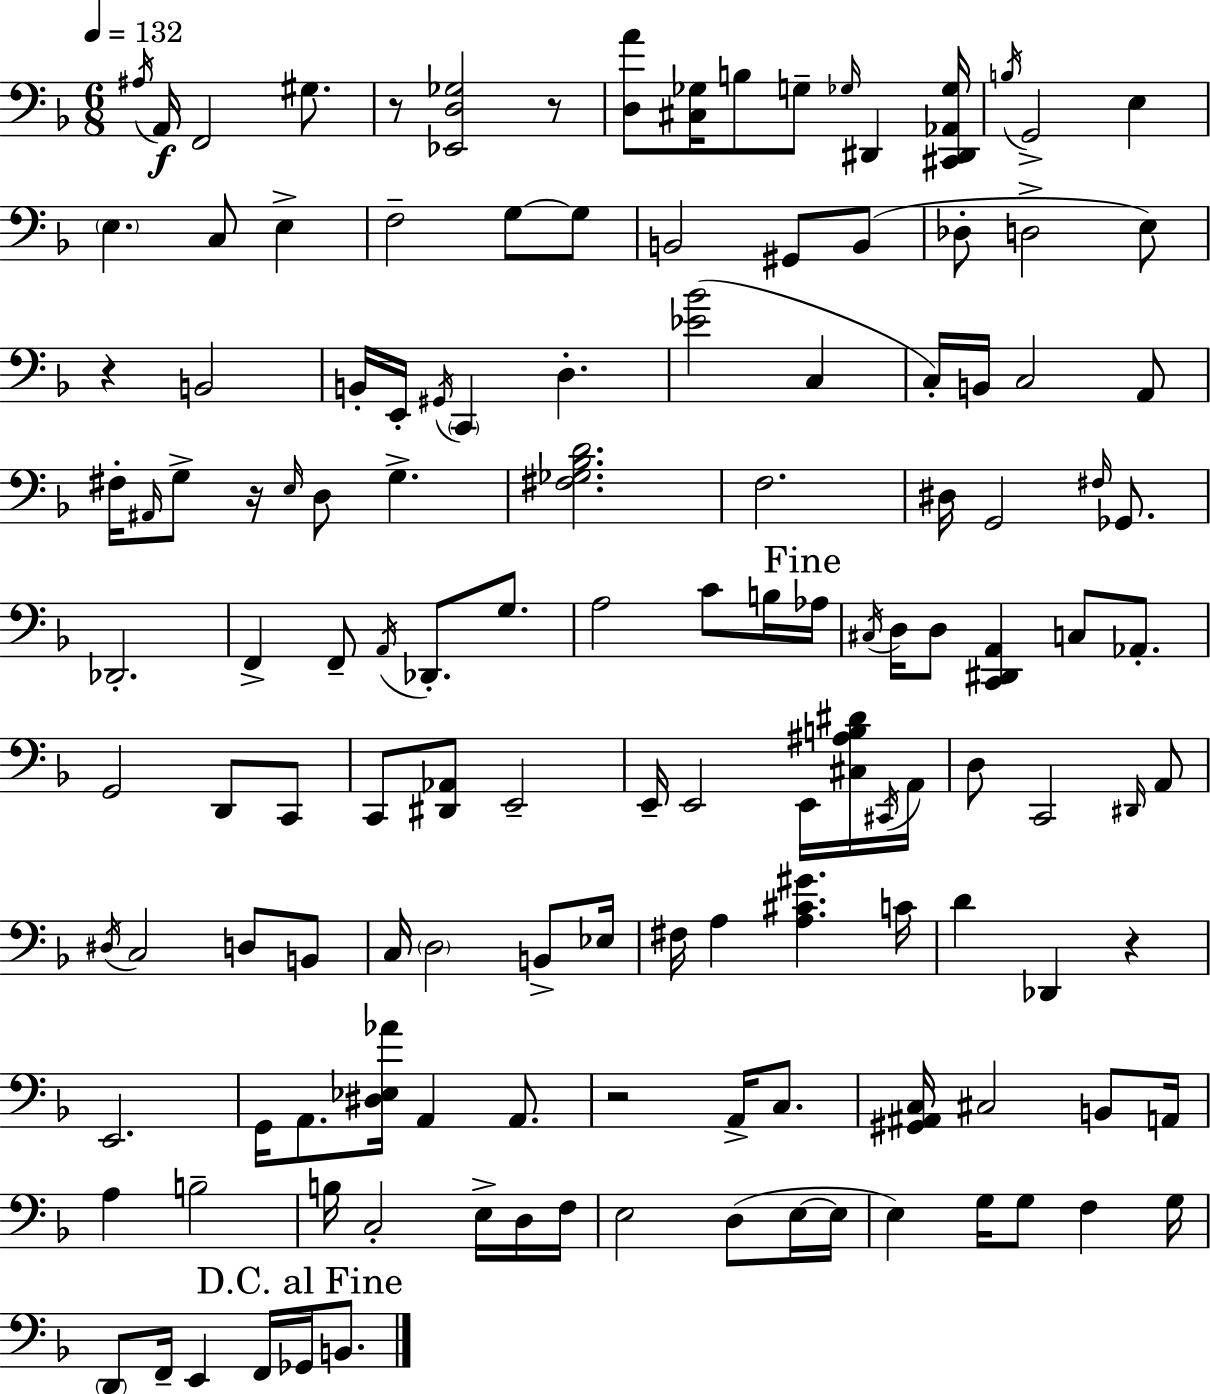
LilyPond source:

{
  \clef bass
  \numericTimeSignature
  \time 6/8
  \key d \minor
  \tempo 4 = 132
  \acciaccatura { ais16 }\f a,16 f,2 gis8. | r8 <ees, d ges>2 r8 | <d a'>8 <cis ges>16 b8 g8-- \grace { ges16 } dis,4 <cis, dis, aes, ges>16 | \acciaccatura { b16 } g,2-> e4 | \break \parenthesize e4. c8 e4-> | f2-- g8~ g8 | b,2 gis,8 b,8( | des8-. d2-> e8) | \break r4 b,2 | b,16-. e,16-. \acciaccatura { gis,16 } \parenthesize c,4 d4.-. | <ees' bes'>2( c4 | c16-.) b,16 c2 a,8 | \break fis16-. \grace { ais,16 } g8-> r16 \grace { e16 } d8 g4.-> | <fis ges bes d'>2. | f2. | dis16 g,2 \grace { fis16 } ges,8. | \break des,2.-. | f,4-> f,8-- \acciaccatura { a,16 } des,8.-. g8. | a2 c'8 b16 aes16 | \once \override Score.RehearsalMark.break-visibility = #begin-of-line-invisible \once \override Score.RehearsalMark.self-alignment-X = #RIGHT \mark "Fine" \acciaccatura { cis16 } d16 d8 <c, dis, a,>4 c8 aes,8.-. | \break g,2 d,8 c,8 | c,8 <dis, aes,>8 e,2-- | e,16-- e,2 e,16 <cis ais b dis'>16 \acciaccatura { cis,16 } a,16 | d8 c,2 \grace { dis,16 } a,8 | \break \acciaccatura { dis16 } c2 d8 b,8 | c16 \parenthesize d2 b,8-> ees16 | fis16 a4 <a cis' gis'>4. c'16 | d'4 des,4 r4 | \break e,2. | g,16 a,8. <dis ees aes'>16 a,4 a,8. | r2 a,16-> c8. | <gis, ais, c>16 cis2 b,8 a,16 | \break a4 b2-- | b16 c2-. e16-> d16 f16 | e2 d8( e16~ e16 | e4) g16 g8 f4 g16 | \break \parenthesize d,8 f,16-- e,4 f,16 ges,16 b,8. | \once \override Score.RehearsalMark.break-visibility = #begin-of-line-invisible \once \override Score.RehearsalMark.self-alignment-X = #RIGHT \mark "D.C. al Fine" \bar "|."
}